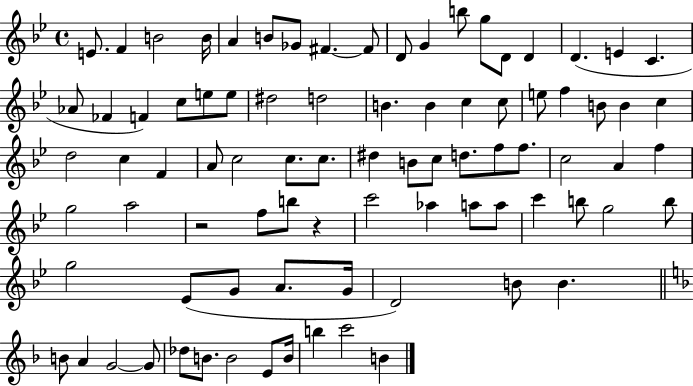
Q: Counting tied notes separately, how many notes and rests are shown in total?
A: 85